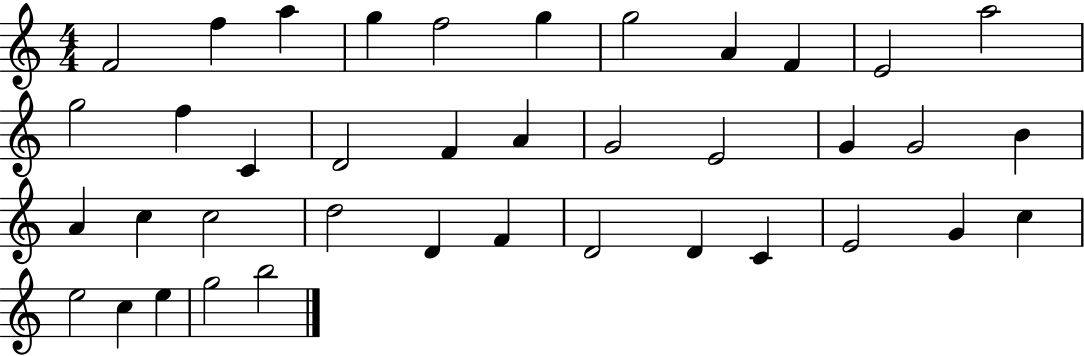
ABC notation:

X:1
T:
M:4/4
L:1/8
K:C
F4 f2 a2 | g2 f4 g2 | g4 A2 F2 | E4 a4 |
g4 f2 C2 | D4 F2 A2 | G4 E4 | G2 G4 B2 |
A2 c2 c4 | d4 D2 F2 | D4 D2 C2 | E4 G2 c2 |
e4 c2 e2 | g4 b4 |]